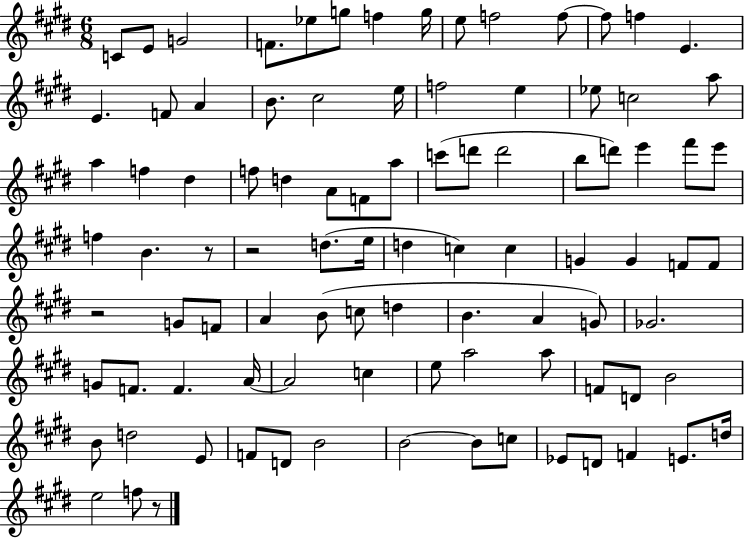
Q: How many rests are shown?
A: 4